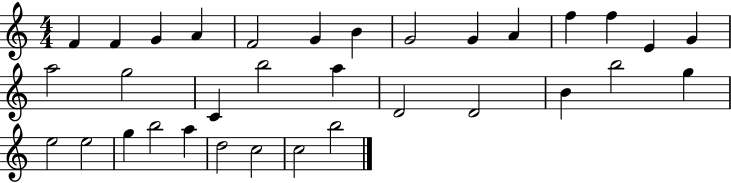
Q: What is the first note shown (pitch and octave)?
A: F4